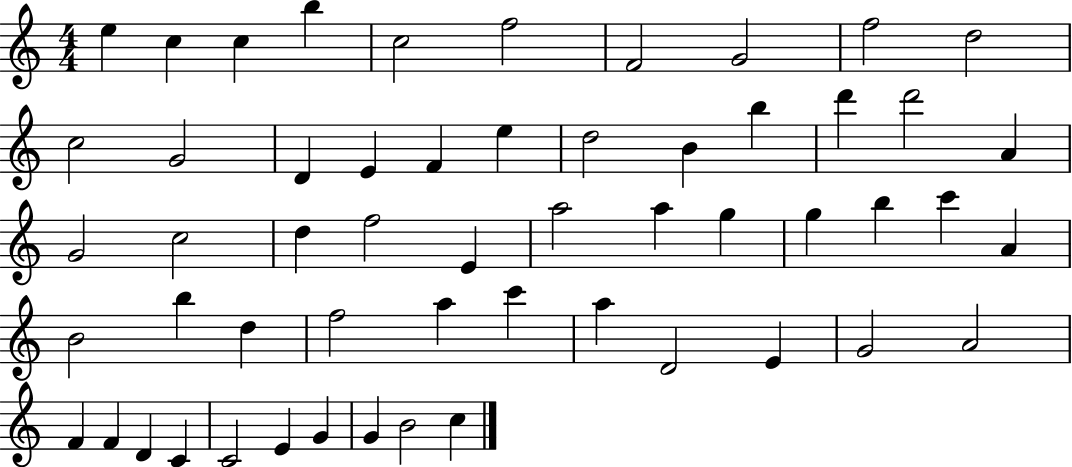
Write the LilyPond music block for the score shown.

{
  \clef treble
  \numericTimeSignature
  \time 4/4
  \key c \major
  e''4 c''4 c''4 b''4 | c''2 f''2 | f'2 g'2 | f''2 d''2 | \break c''2 g'2 | d'4 e'4 f'4 e''4 | d''2 b'4 b''4 | d'''4 d'''2 a'4 | \break g'2 c''2 | d''4 f''2 e'4 | a''2 a''4 g''4 | g''4 b''4 c'''4 a'4 | \break b'2 b''4 d''4 | f''2 a''4 c'''4 | a''4 d'2 e'4 | g'2 a'2 | \break f'4 f'4 d'4 c'4 | c'2 e'4 g'4 | g'4 b'2 c''4 | \bar "|."
}